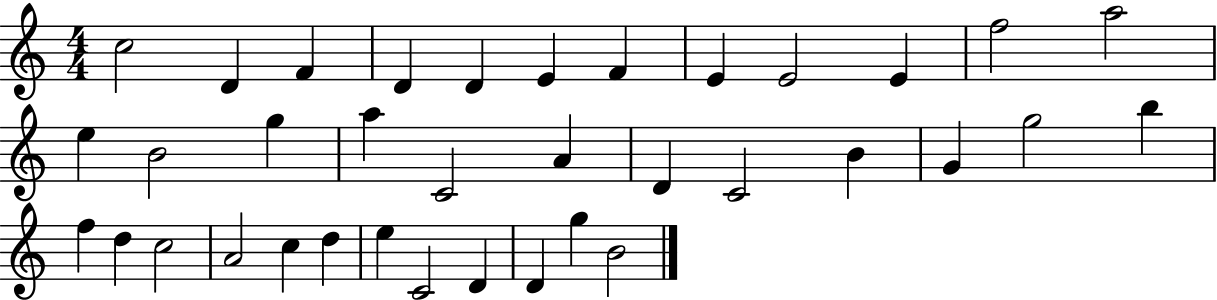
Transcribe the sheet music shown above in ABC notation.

X:1
T:
M:4/4
L:1/8
K:C
c4 D2 F2 | D2 D2 E2 F2 | E2 E4 E2 | f4 a4 |
e2 B4 g2 | a2 C4 A2 | D2 C4 B2 | G2 g4 b2 |
f2 d2 c4 | A4 c2 d2 | e2 C4 D2 | D2 g2 B4 |]